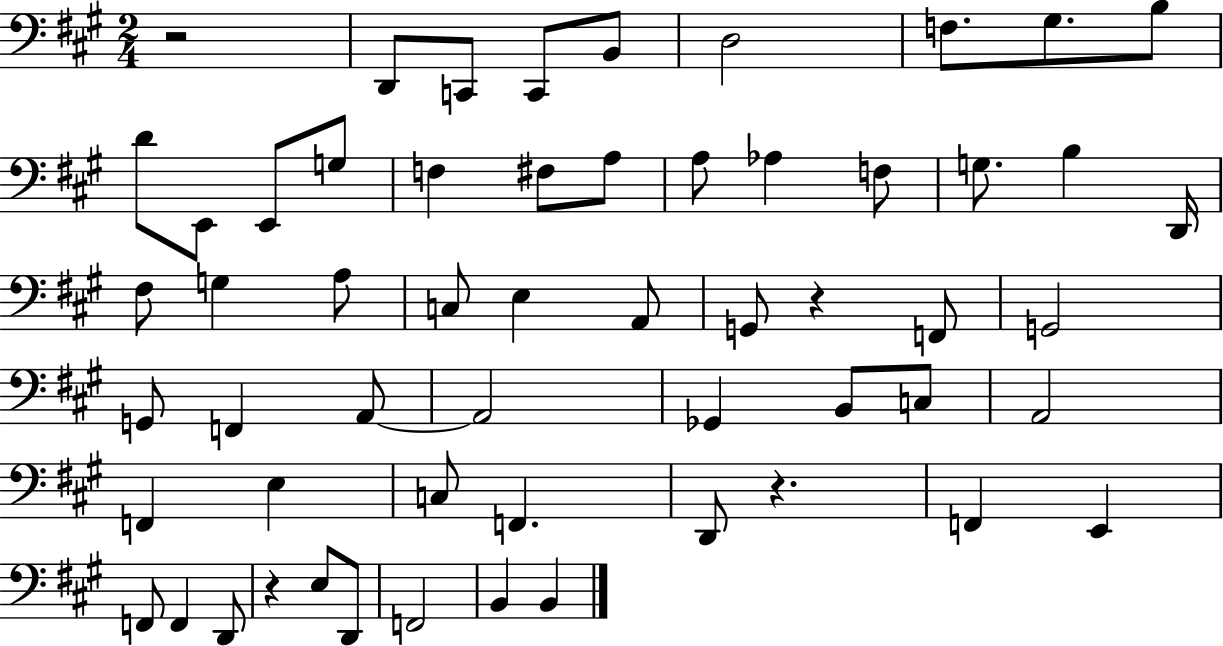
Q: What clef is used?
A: bass